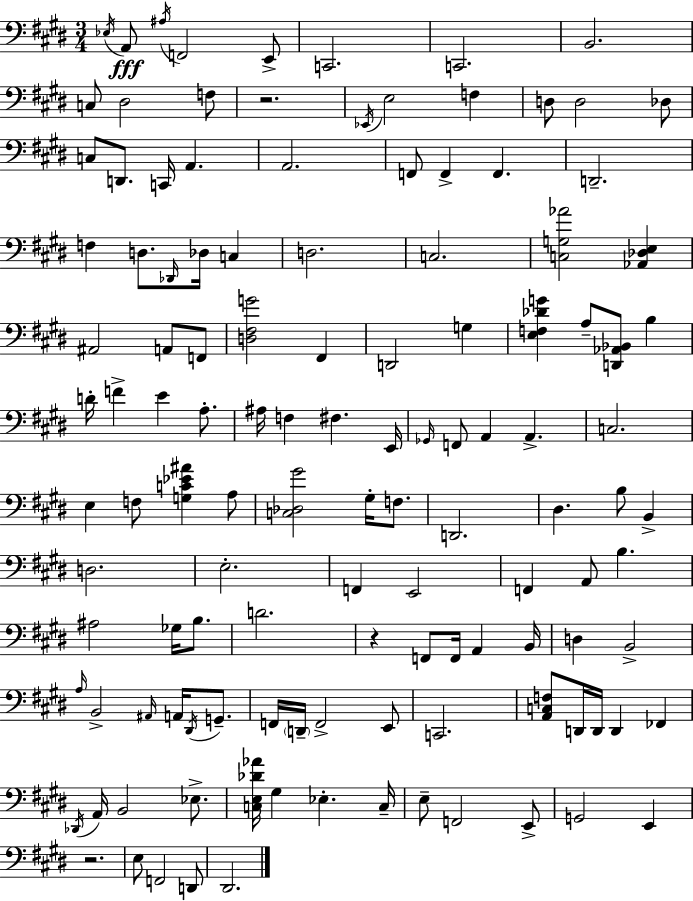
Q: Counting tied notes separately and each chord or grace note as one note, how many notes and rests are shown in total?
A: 123